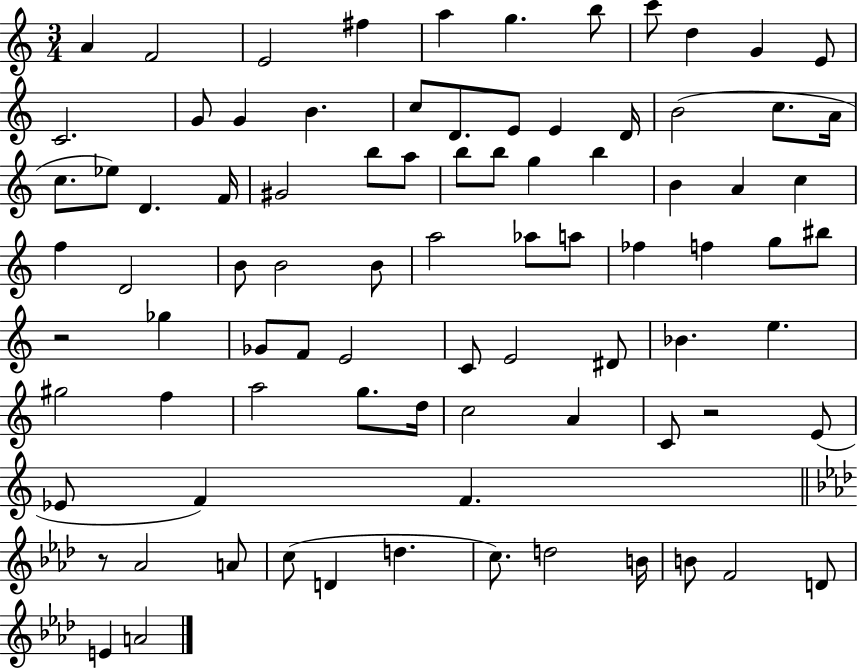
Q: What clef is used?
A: treble